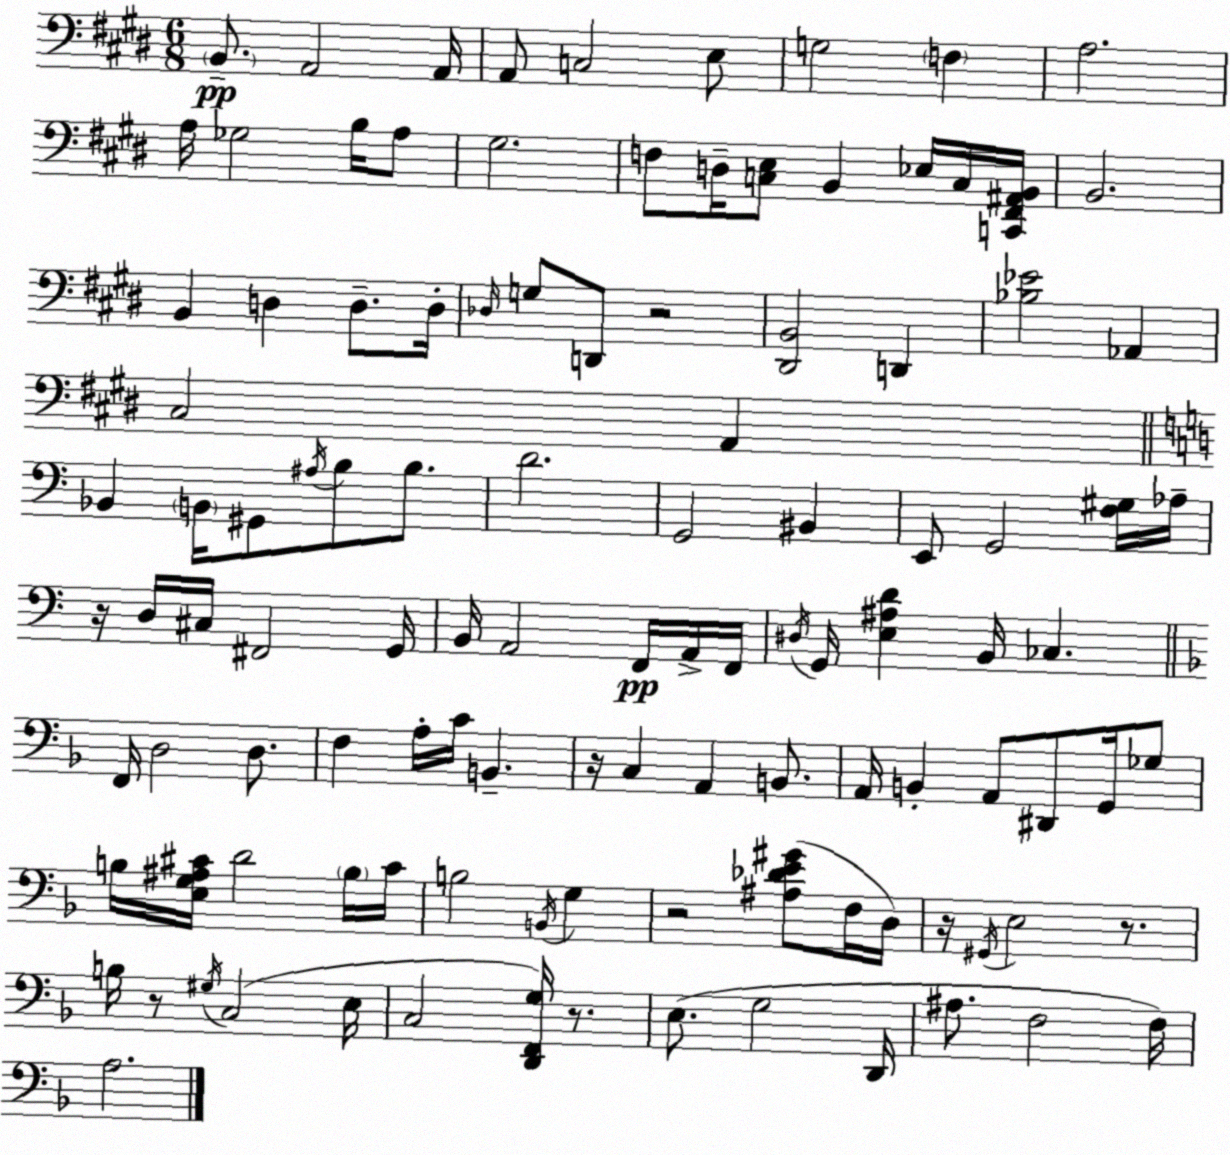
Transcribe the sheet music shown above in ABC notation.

X:1
T:
M:6/8
L:1/8
K:E clef=bass
!pp!!tenuto!B,,3/2 A,,4 A,,/2 | A,, =C,4 E, | =G,4 =F,2 | A,6 |
A,/2 _G,4 B,/2 A, | G,6 | =F, !tenuto!=D,/2 [=C,E,] B,,2 _E,/2 =C,/2 [=C,,^F,,^A,,B,,]/2 | B,,6 |
B,,2 =D,2 !tenuto!=D,3/2 .=D,/2 | {_D,/2} =G, =D,, z4 | [D,,B,,]4 =D,,2 | [_B,_E]4 _A,,2 |
C,4 A,,2 ||
K:C clef=bass
_B,,2 =B,,/2 ^G,, {/^A,/2} =B, =B,3/2 | D6 | G,,4 ^B,,2 | E,, G,,4 [F,^G,]/2 !tenuto!_A,/2 |
z/2 D,/2 ^C,/2 ^F,,4 G,,/2 | B,,/2 A,,4 !pp!F,,/2 !accent!A,,/2 F,,/2 | {/^D,/2} G,,/2 [E,^A,=D]2 B,,/2 _C,3 ||
K:F clef=bass
F,,/2 D,4 D,3/2 | F,2 .A,/2 C/2 !tenuto!=B,,3 | z/2 C,2 A,,2 =B,,3/2 | A,,/2 .=B,,2 A,, ^D,, G,,/2 _G, |
=B,/2 [E,G,^A,^C]/2 D4 =B,/2 ^C/2 | =B,4 {/=B,,/2} G,2 | z4 ([^A,_DE^G] F,/2 =D,/2) | z/2 {/^G,,/2} E,4 z3/2 |
=B,/2 z {/^G,/2} (C,4 E,/2 | C,4 [D,,F,,G,]/2) z3/2 | (E,3/2 G,4 D,,/2 | ^A,3/2 F,4 F,/2) |
A,6 |]